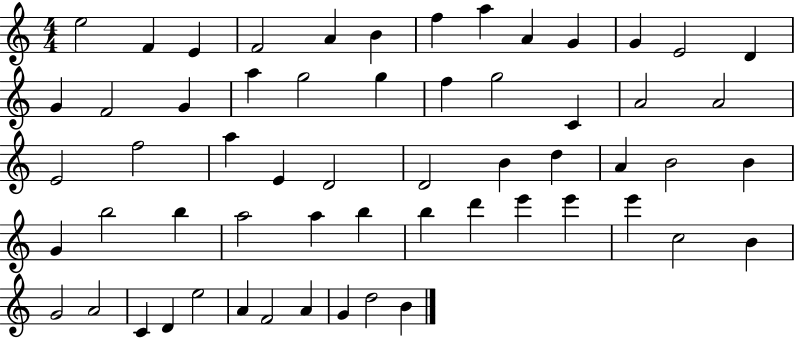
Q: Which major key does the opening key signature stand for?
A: C major